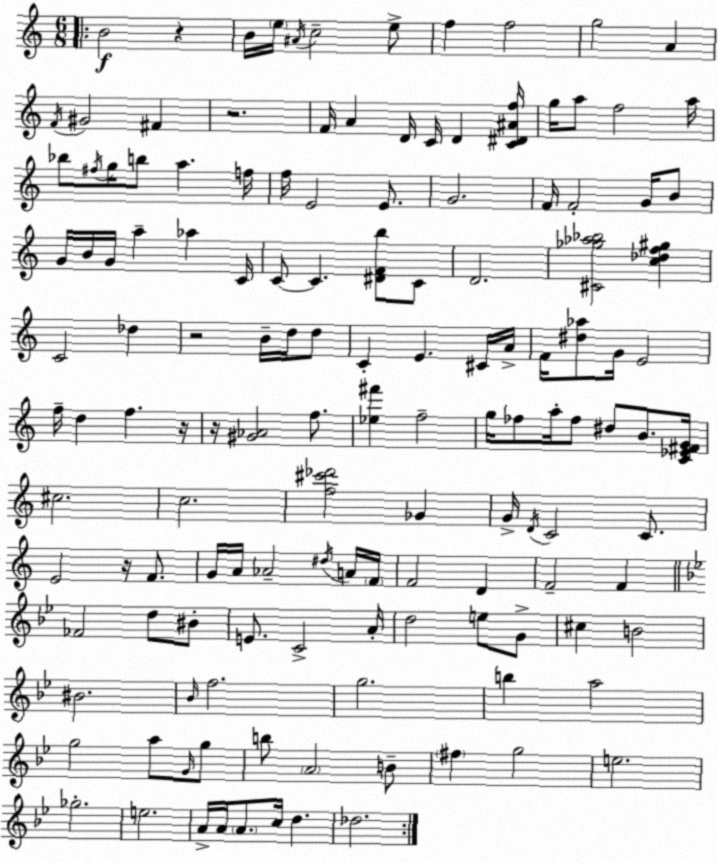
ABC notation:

X:1
T:
M:6/8
L:1/8
K:C
|: !f!B4 z2 | B/2 e/2 {/^A/2} !tenuto!c4 !accent!e | f2 f4 | g4 A2 |
{/F/2} ^G4 ^F2 | z6 | F/2 A2 D/2 C/2 D2 [C^D^Af]/2 | g/2 a f4 a/2 |
_b {/^f/2} g/2 =b a3 =f/2 | f/2 E4 E3/2 | G6 | F/2 .F4 G/2 B |
G/2 B/2 G/2 !tenuto!a2 _a2 C/2 | C- C3 [^DFb] C | D6 | [^C_g_a_b]4 [=c_df^g]2 |
C4 _d2 | z4 !tenuto!B/2 d/2 d | .C2 E3 ^C/2 !accent!A/2 | F/2 [^d_a] G/2 E4 |
!tenuto!f/2 d2 f3 z/2 | z/2 [^G_A]4 f3/2 | [_e^f']2 !tenuto!=f4 | g/2 _f .a/2 _f ^d B3/2 [C_E^FG]/2 |
^c6 | c6 | [f^c'_d']4 _G2 | !accent!G/2 {/D/2} C4 C3/2 |
E4 z/2 F3/2 | G/2 A/2 !tenuto!_A4 {/^d/2} =A/2 F/2 | F4 D2 | !tenuto!F4 F2 ||
K:Gm
_F4 d .^B | =E3/2 !accent!C4 .A/2 | d4 =e !accent!G | ^c2 =B4 |
^B6 | {B/2} f6 | g6 | =b2 a4 |
g4 a {G/2} g | =b A4 !tenuto!=B | ^f2 g4 | =e6 |
._g6 | =e6 | !accent!A/2 A/2 A3/2 c/2 d3 | _d6 :|